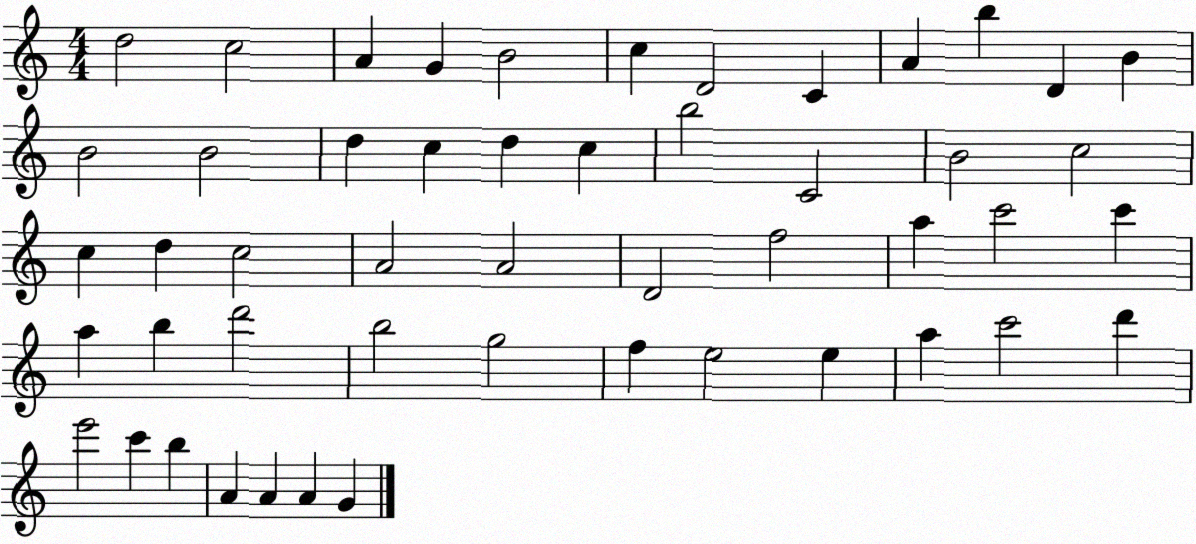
X:1
T:
M:4/4
L:1/8
K:C
d4 c4 | A2 G2 B4 | c2 D4 C2 | A2 b2 D2 B2 |
B4 B4 | d2 c2 d2 c2 | b4 C4 | B4 c4 |
c2 d2 c4 | A4 A4 | D4 f4 | a2 c'4 c'2 |
a2 b2 d'4 | b4 g4 | f2 e4 e2 | a2 c'4 d'2 |
e'4 c'2 b2 | A2 A2 A2 G2 |]